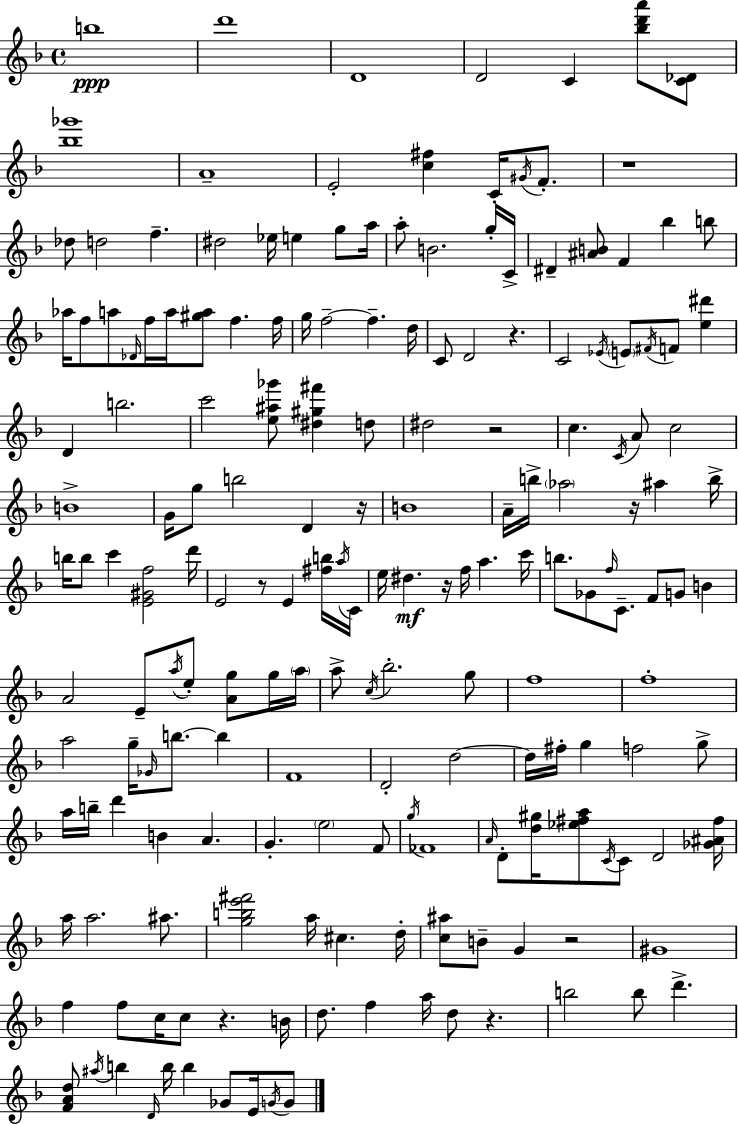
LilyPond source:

{
  \clef treble
  \time 4/4
  \defaultTimeSignature
  \key f \major
  b''1\ppp | d'''1 | d'1 | d'2 c'4 <bes'' d''' a'''>8 <c' des'>8 | \break <bes'' ges'''>1 | a'1-- | e'2-. <c'' fis''>4 c'16-. \acciaccatura { gis'16 } f'8.-. | r1 | \break des''8 d''2 f''4.-- | dis''2 ees''16 e''4 g''8 a''16 | a''8-. b'2. g''16-. c'16-> | dis'4-- <ais' b'>8 f'4 bes''4 b''8 | \break aes''16 f''8 a''8 \grace { des'16 } f''16 a''16 <gis'' a''>8 f''4. f''16 | g''16 f''2--~ f''4.-- d''16 | c'8 d'2 r4. | c'2 \acciaccatura { ees'16 } \parenthesize e'8 \acciaccatura { fis'16 } f'8 <e'' dis'''>4 | \break d'4 b''2. | c'''2 <e'' ais'' ges'''>8 <dis'' gis'' fis'''>4 d''8 | dis''2 r2 | c''4. \acciaccatura { c'16 } a'8 c''2 | \break b'1-> | g'16 g''8 b''2 d'4 r16 | b'1 | a'16-- b''16-> \parenthesize aes''2 r16 ais''4 b''16-> | \break b''16 b''8 c'''4 <e' gis' f''>2 d'''16 | e'2 r8 e'4 <fis'' b''>16 \acciaccatura { a''16 } c'16 | e''16 dis''4.\mf r16 f''16 a''4. c'''16 | b''8. ges'8 \grace { f''16 } c'8.-- f'8 g'8 b'4 | \break a'2 e'8-- \acciaccatura { a''16 } e''8-. <a' g''>8 g''16 \parenthesize a''16 | a''8-> \acciaccatura { c''16 } bes''2.-. g''8 | f''1 | f''1-. | \break a''2 g''16-- \grace { ges'16 } b''8.~ b''4 | f'1 | d'2-. d''2~ | d''16 fis''16-. g''4 f''2 g''8-> | \break a''16 b''16-- d'''4 b'4 a'4. | g'4.-. \parenthesize e''2 f'8 | \acciaccatura { g''16 } fes'1 | \grace { a'16 } d'8-. <d'' gis''>16 <ees'' fis'' a''>8 \acciaccatura { c'16 } c'8 d'2 <ges' ais' fis''>16 | \break a''16 a''2. ais''8. | <g'' b'' e''' fis'''>2 a''16 cis''4. d''16-. | <c'' ais''>8 b'8-- g'4 r2 | gis'1 | \break f''4 f''8 c''16 c''8 r4. b'16 | d''8. f''4 a''16 d''8 r4. | b''2 b''8 d'''4.-> | <f' a' d''>8 \acciaccatura { ais''16 } b''4 \grace { d'16 } b''16 b''4 ges'8 e'16 \acciaccatura { g'16 } g'8 | \break \bar "|."
}